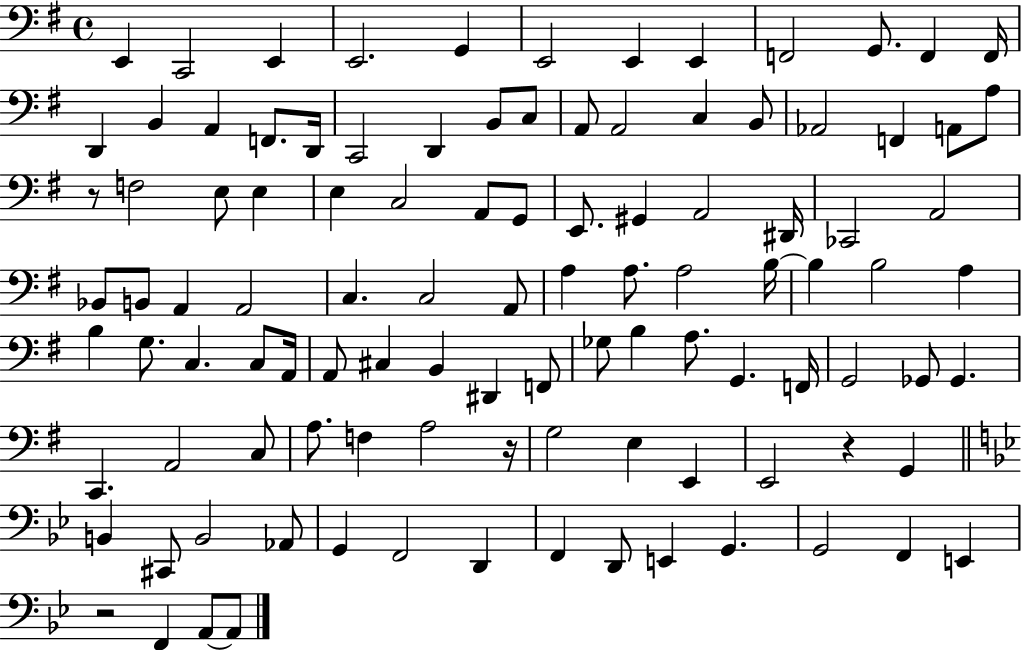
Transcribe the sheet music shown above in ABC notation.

X:1
T:
M:C
L:1/8
K:G clef=bass
E,,2 C,,4 E,,2 | E,,6 G,,2 | E,,4 E,,2 E,,2 | =F,,4 G,,3/2 =F,,2 =F,,/2 |
D,,2 B,,2 A,,2 =F,,3/2 D,,/2 | C,,4 D,,2 B,, C, | A,, A,,4 C,2 B,, | _A,,4 =F,,2 =A,, =A, |
z =F,4 E, E,2 | E,2 C,4 A,, G,, | E,,3/2 ^G,,2 A,,4 ^D,,/2 | _C,,4 A,,4 |
_B,, =B,, A,,2 A,,4 | C,3 C,4 A,, | A,2 A,3/2 A,4 B,/2- | B,2 B,4 A,2 |
B,2 G,3/2 C,3 C, A,,/2 | A,, ^C,2 B,,2 ^D,,2 =F,, | _G, B,2 A,3/2 =G,,3 =F,,/2 | G,,4 _G,, _G,,3 |
C,,3 A,,4 C, | A,3/2 =F,2 A,4 z/2 | G,4 E,2 E,,2 | E,,4 z2 G,,2 ||
K:Gm clef=bass
=B,,2 ^C,, =B,,4 _A,, | G,,2 F,,4 D,,2 | F,,2 D,, =E,,2 G,,3 | G,,4 F,,2 =E,,2 |
z4 F,,2 A,,- A,, |]